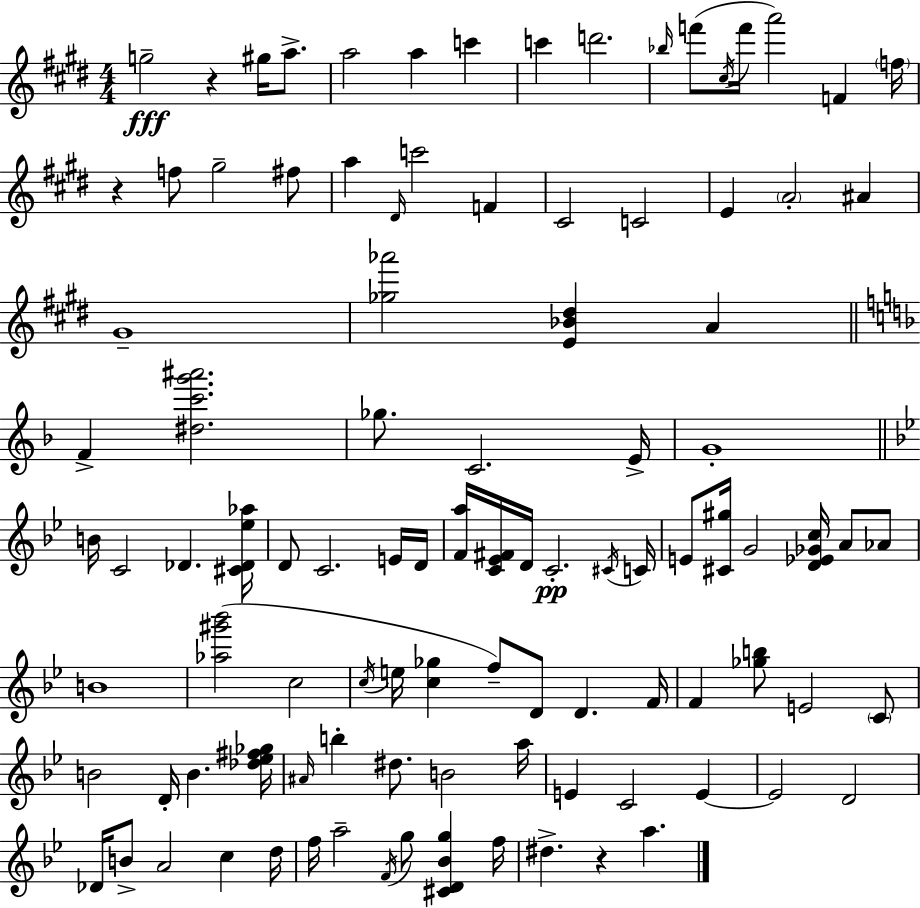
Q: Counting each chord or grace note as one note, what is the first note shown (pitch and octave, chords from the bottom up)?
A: G5